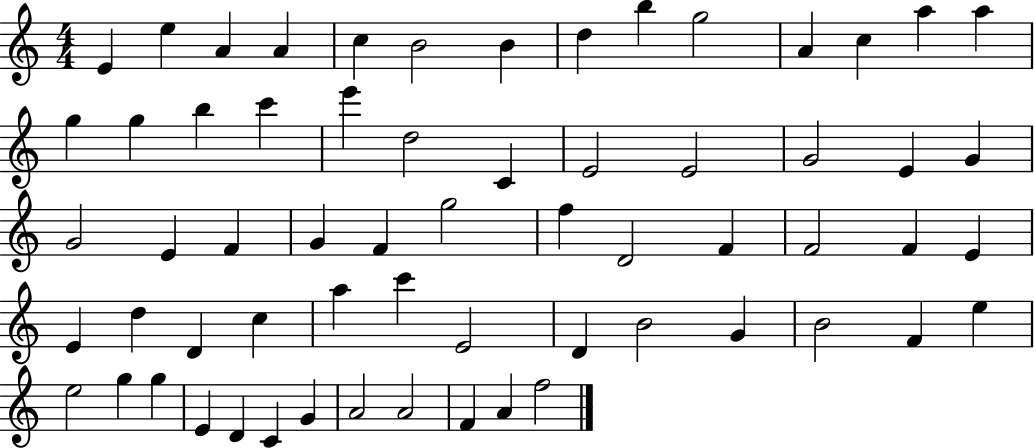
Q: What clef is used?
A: treble